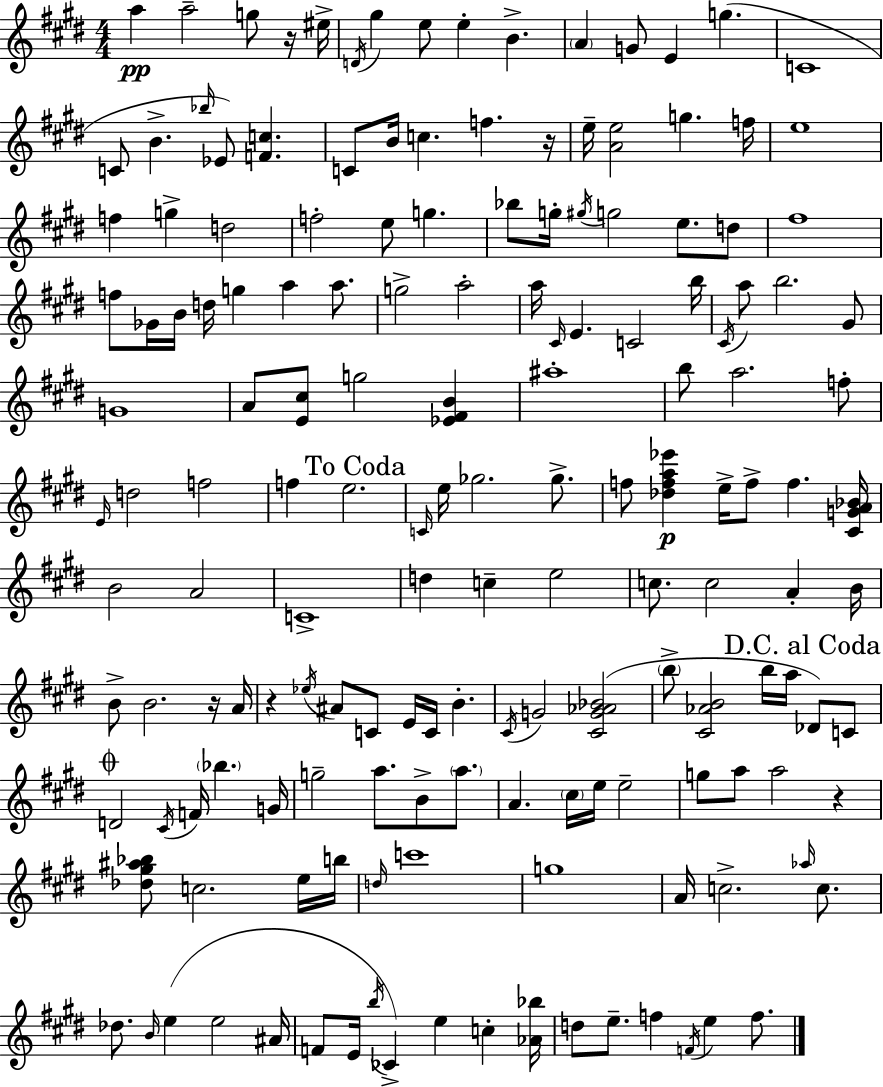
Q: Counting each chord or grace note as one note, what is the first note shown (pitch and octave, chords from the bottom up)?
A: A5